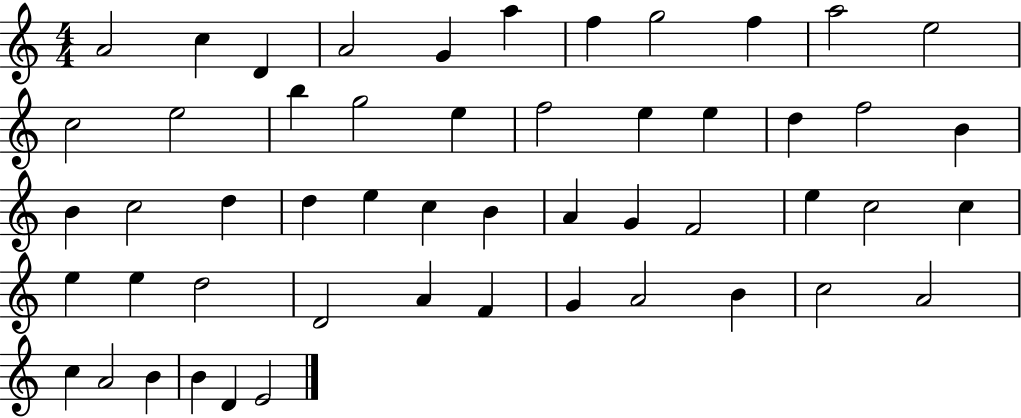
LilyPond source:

{
  \clef treble
  \numericTimeSignature
  \time 4/4
  \key c \major
  a'2 c''4 d'4 | a'2 g'4 a''4 | f''4 g''2 f''4 | a''2 e''2 | \break c''2 e''2 | b''4 g''2 e''4 | f''2 e''4 e''4 | d''4 f''2 b'4 | \break b'4 c''2 d''4 | d''4 e''4 c''4 b'4 | a'4 g'4 f'2 | e''4 c''2 c''4 | \break e''4 e''4 d''2 | d'2 a'4 f'4 | g'4 a'2 b'4 | c''2 a'2 | \break c''4 a'2 b'4 | b'4 d'4 e'2 | \bar "|."
}